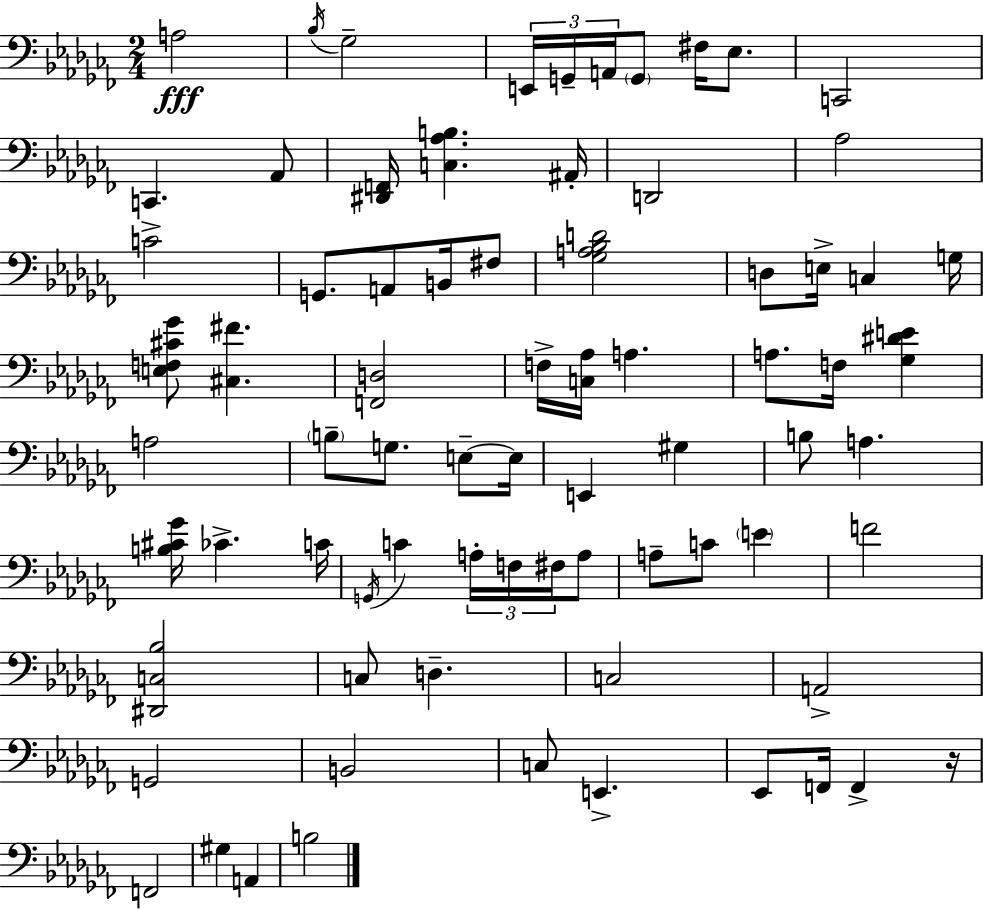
X:1
T:
M:2/4
L:1/8
K:Abm clef=bass
!fff!=A,4 | {/B,/2} !tenuto!G,4 | (3=E,,/2 !tenuto!=G,,/2 =A,,/2 =G,, ^F,/2 _E,3/2 | =C,,4 |
=C,,3 A,, | [^D,,=F,,]/2 [=C,A,=B,]3 .^A,,/2 | =D,,4 | A,4 |
!accent!=C4 | =G,,3/2 =A,, =B,,/2 ^F, | [G,=A,B,=D]4 | =D, !accent!=E,/2 =C,2 =G,/2 |
[=E,=F,^CG] [^C,^F]3 | [=F,,=D,]4 | !accent!=F,/2 [=C,A,]/2 =A,3 | =A,3/2 =F,/2 [G,^D=E]2 |
=A,4 | !tenuto!=B, =G,3/2 !tenuto!=E,- =E,/2 | =E,,2 ^G,2 | =B, =A,3 |
[=B,^CG]/2 !accent!_C3 =C/2 | {/=G,,/2} =C2 (3.=A,/2 =F,/2 ^F,/2 =A, | !tenuto!=A, =C =E2 | =F4 |
[^D,,=C,B,]4 | =C, !tenuto!=D,3 | =C,4 | !accent!=A,,4 |
=G,,4 | =B,,4 | =C, !accent!=E,,3 | E,, =F,,/2 !accent!=F,,2 z/2 |
=F,,4 | ^G,2 =A,,2 | =B,4 |]